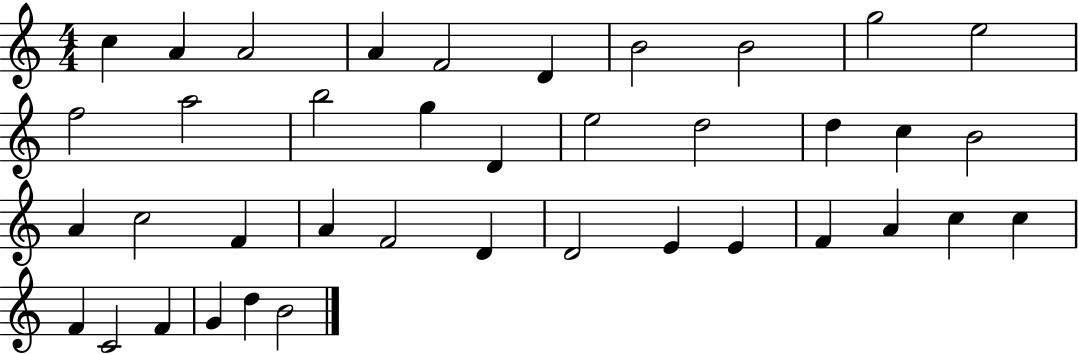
{
  \clef treble
  \numericTimeSignature
  \time 4/4
  \key c \major
  c''4 a'4 a'2 | a'4 f'2 d'4 | b'2 b'2 | g''2 e''2 | \break f''2 a''2 | b''2 g''4 d'4 | e''2 d''2 | d''4 c''4 b'2 | \break a'4 c''2 f'4 | a'4 f'2 d'4 | d'2 e'4 e'4 | f'4 a'4 c''4 c''4 | \break f'4 c'2 f'4 | g'4 d''4 b'2 | \bar "|."
}